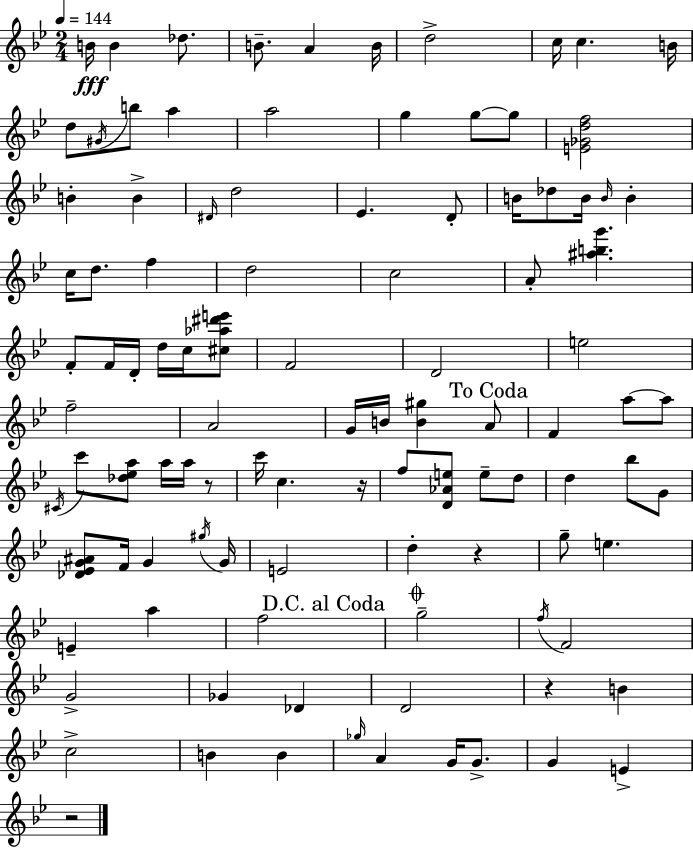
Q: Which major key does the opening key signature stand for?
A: Bb major